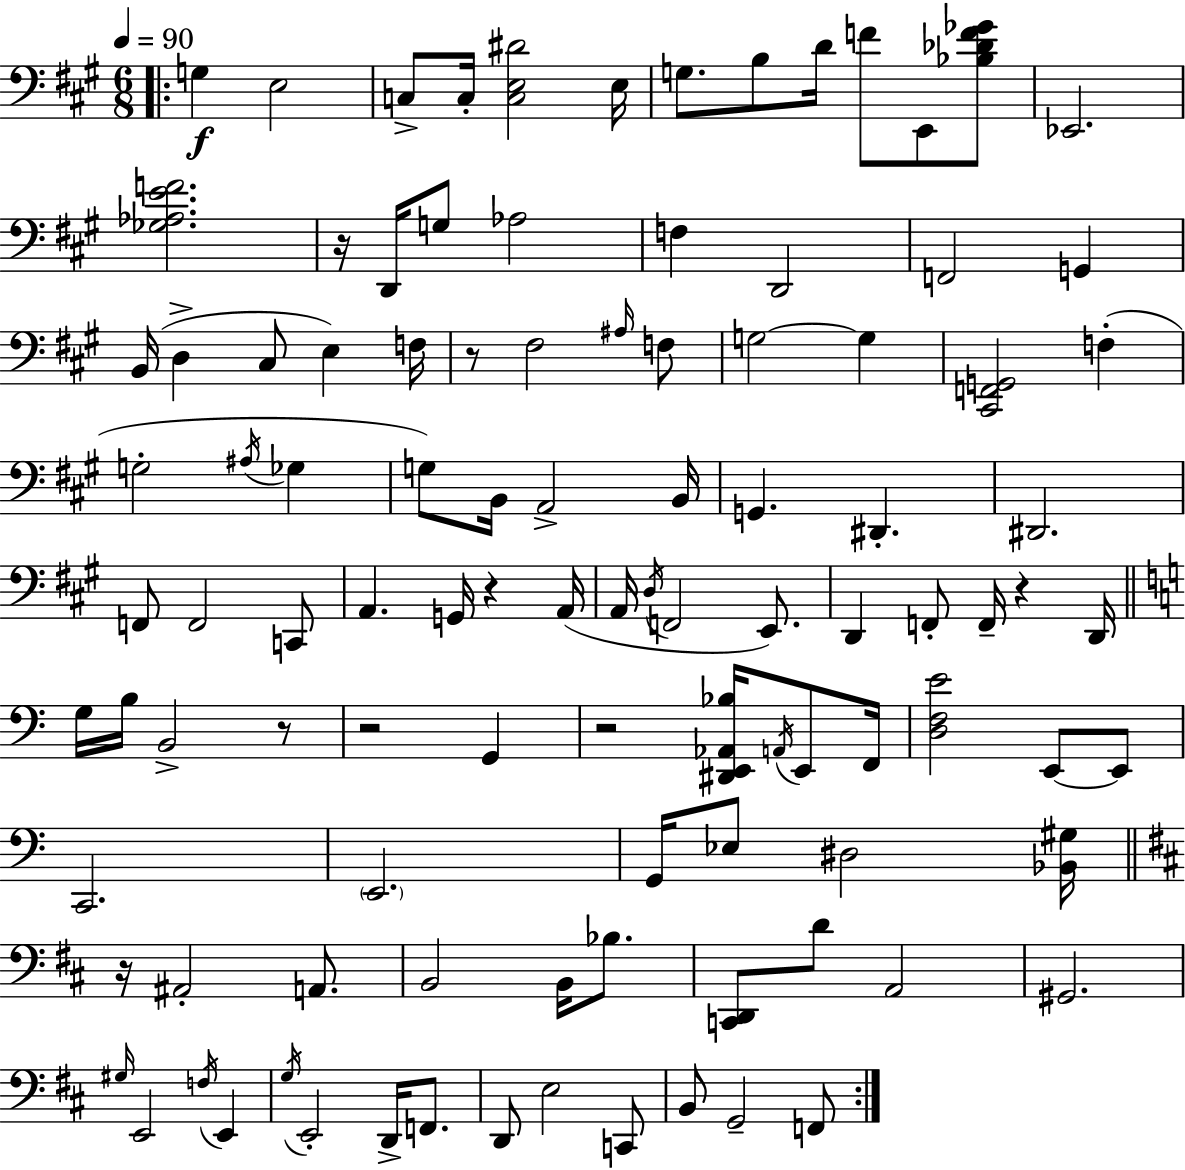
G3/q E3/h C3/e C3/s [C3,E3,D#4]/h E3/s G3/e. B3/e D4/s F4/e E2/e [Bb3,Db4,F4,Gb4]/e Eb2/h. [Gb3,Ab3,E4,F4]/h. R/s D2/s G3/e Ab3/h F3/q D2/h F2/h G2/q B2/s D3/q C#3/e E3/q F3/s R/e F#3/h {A#3/s} F3/e G3/h G3/q [C#2,F2,G2]/h F3/q G3/h {A#3/s} Gb3/q G3/e B2/s A2/h B2/s G2/q. D#2/q. D#2/h. F2/e F2/h C2/e A2/q. G2/s R/q A2/s A2/s {D3/s} F2/h E2/e. D2/q F2/e F2/s R/q D2/s G3/s B3/s B2/h R/e R/h G2/q R/h [D#2,E2,Ab2,Bb3]/s {A2/s} E2/e F2/s [D3,F3,E4]/h E2/e E2/e C2/h. E2/h. G2/s Eb3/e D#3/h [Bb2,G#3]/s R/s A#2/h A2/e. B2/h B2/s Bb3/e. [C2,D2]/e D4/e A2/h G#2/h. {G#3/s} E2/h {F3/s} E2/q {G3/s} E2/h D2/s F2/e. D2/e E3/h C2/e B2/e G2/h F2/e